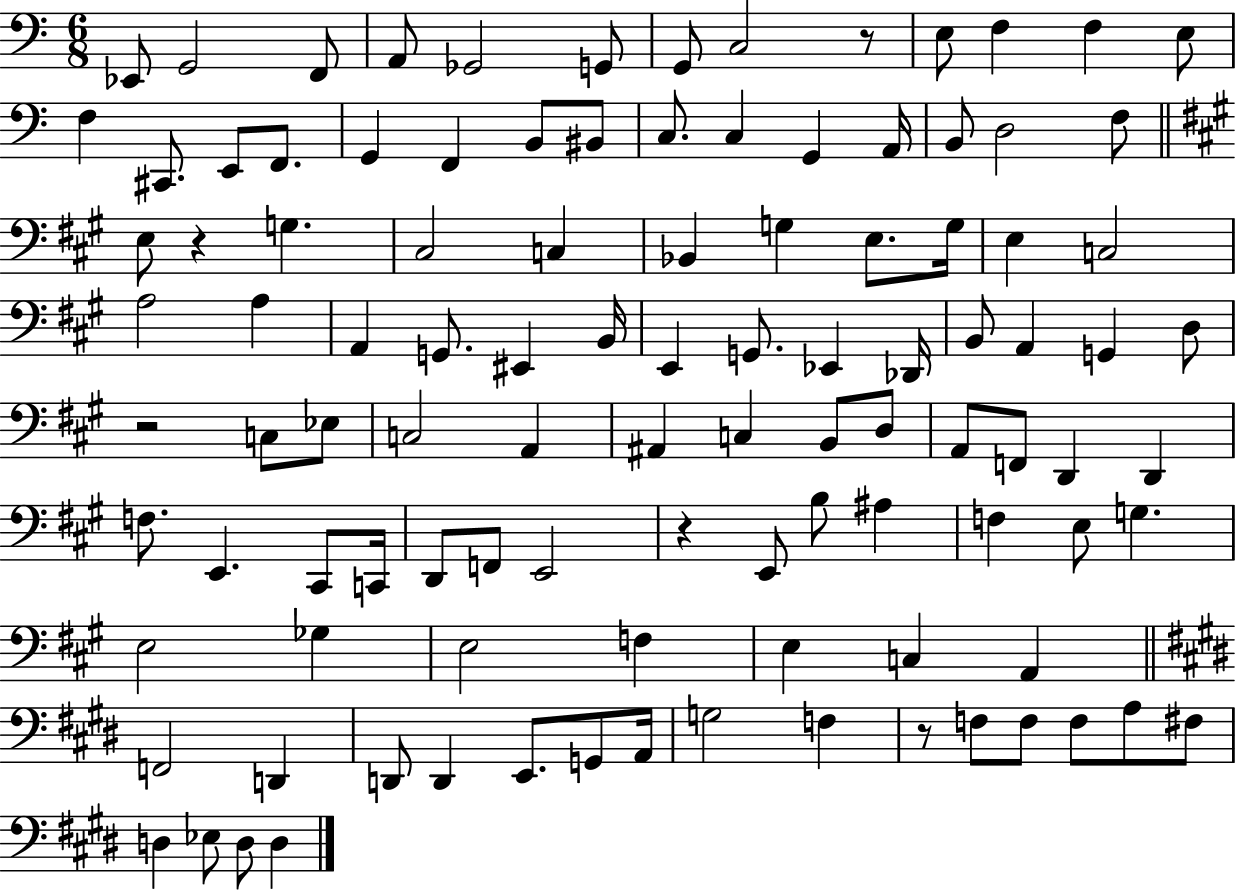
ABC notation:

X:1
T:
M:6/8
L:1/8
K:C clef=bass
_E,, G,,4 F,, | A,, _G,,4 =G,, | G,, C,4 z | E, F,2 F,2 E, |
F,2 ^C,,3/2 E,, F,,3/2 | G,,2 F,,2 B,, ^B,, | C,3/2 C,2 G,,2 A,,/2 | B,, D,4 F, ||
K:A clef=bass
E, z2 =G,3 | C,4 =C,2 | _B,,2 =G,2 E,3/2 =G,/2 | E,2 =C,4 |
A,4 A,2 | A,,2 =G,,3/2 ^E,,2 B,,/2 | E,,2 =G,,3/2 _E,,2 _D,,/2 | B,, A,,2 =G,,2 D, |
z4 =C, _E, | =C,4 A,,2 | ^A,,2 =C,2 B,, D, | A,, =F,, D,,2 D,,2 |
=F,3/2 E,,3 C,, =C,,/2 | D,, =F,, E,,4 | z2 E,, B, ^A,2 | =F,2 E, =G,3 |
E,4 _G,2 | E,4 =F,2 | E,2 =C,2 A,,2 ||
K:E clef=bass
=F,,4 =D,,2 | =D,, =D,,2 E,,3/2 =G,, A,,/2 | =G,4 =F,2 | z =F, =F, =F, A, ^F, |
=D,2 _E, =D, =D,2 |]